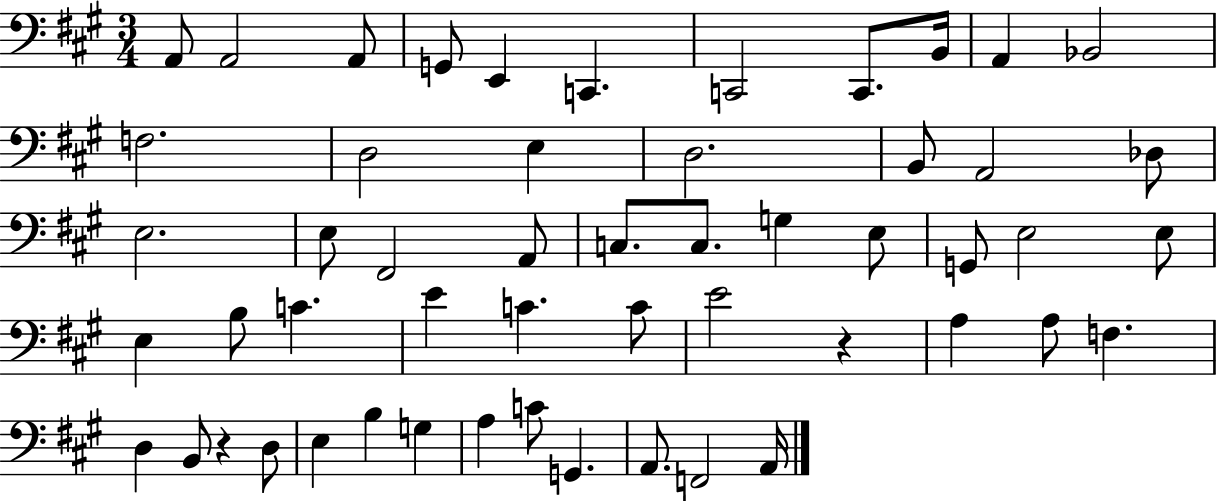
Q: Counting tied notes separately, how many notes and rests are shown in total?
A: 53